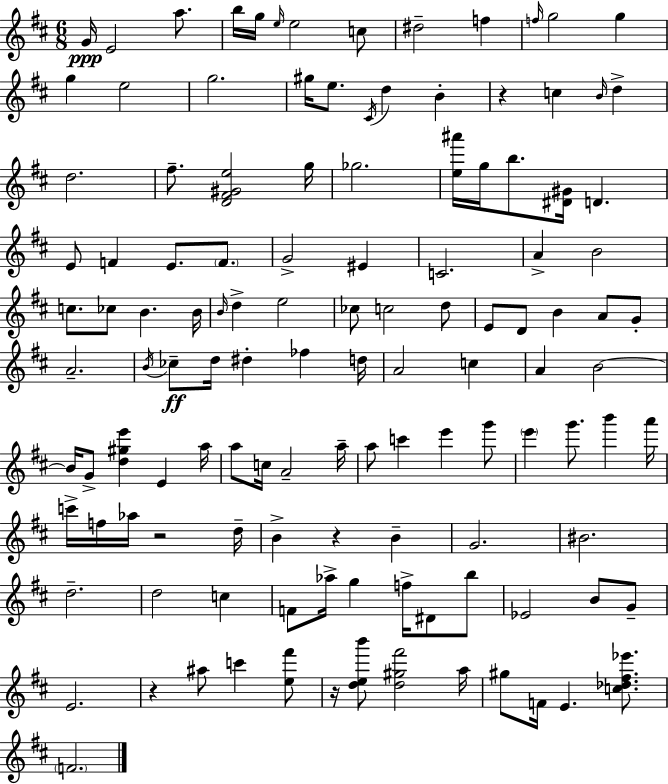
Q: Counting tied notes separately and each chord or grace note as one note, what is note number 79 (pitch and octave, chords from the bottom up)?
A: A5